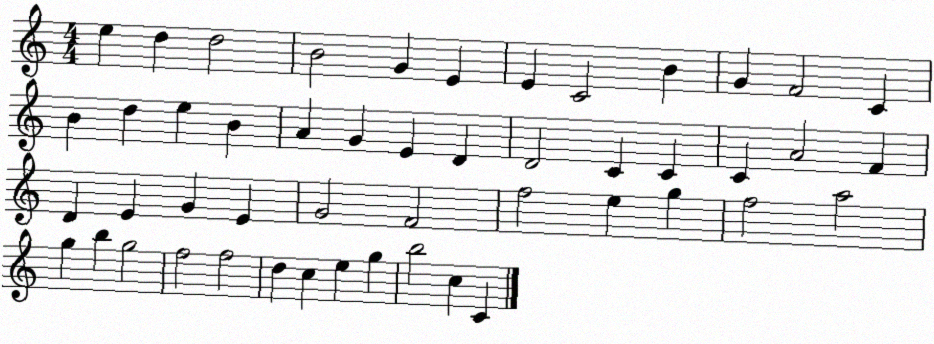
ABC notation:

X:1
T:
M:4/4
L:1/8
K:C
e2 d2 d4 | B4 G2 E2 | E2 C4 B2 | G2 F4 C2 |
B2 d2 e2 B2 | A2 G2 E2 D2 | D4 C2 C2 | C2 A4 F2 |
D2 E2 G2 E2 | G4 F4 | f4 e2 g2 | f4 a4 |
g2 b2 g4 | f4 f4 | d2 c2 e2 g2 | b4 c2 C2 |]